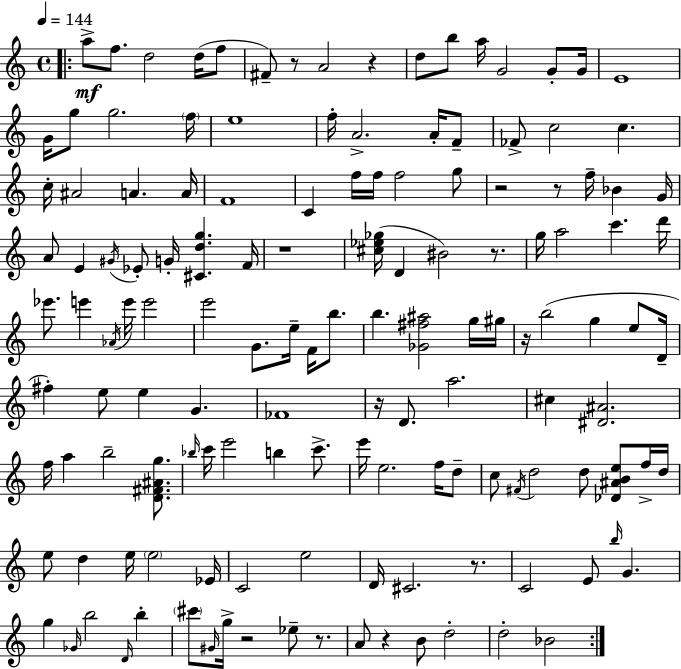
A5/e F5/e. D5/h D5/s F5/e F#4/e R/e A4/h R/q D5/e B5/e A5/s G4/h G4/e G4/s E4/w G4/s G5/e G5/h. F5/s E5/w F5/s A4/h. A4/s F4/e Fb4/e C5/h C5/q. C5/s A#4/h A4/q. A4/s F4/w C4/q F5/s F5/s F5/h G5/e R/h R/e F5/s Bb4/q G4/s A4/e E4/q {G#4/s} Eb4/e G4/s [C#4,D5,G5]/q. F4/s R/w [C#5,Eb5,Gb5]/s D4/q B#4/h R/e. G5/s A5/h C6/q. D6/s Eb6/e. E6/q {Ab4/s} E6/s E6/h E6/h G4/e. E5/s F4/s B5/e. B5/q. [Gb4,F#5,A#5]/h G5/s G#5/s R/s B5/h G5/q E5/e D4/s F#5/q E5/e E5/q G4/q. Fb4/w R/s D4/e. A5/h. C#5/q [D#4,A#4]/h. F5/s A5/q B5/h [D4,F#4,A#4,G5]/e. {Bb5/s} C6/s E6/h B5/q C6/e. E6/s E5/h. F5/s D5/e C5/e {F#4/s} D5/h D5/e [Db4,A#4,B4,E5]/e F5/s D5/s E5/e D5/q E5/s E5/h Eb4/s C4/h E5/h D4/s C#4/h. R/e. C4/h E4/e {B5/s} G4/q. G5/q {Gb4/s} B5/h {D4/s} B5/q C#6/e {G#4/s} G5/s R/h Eb5/e R/e. A4/e R/q B4/e D5/h D5/h Bb4/h